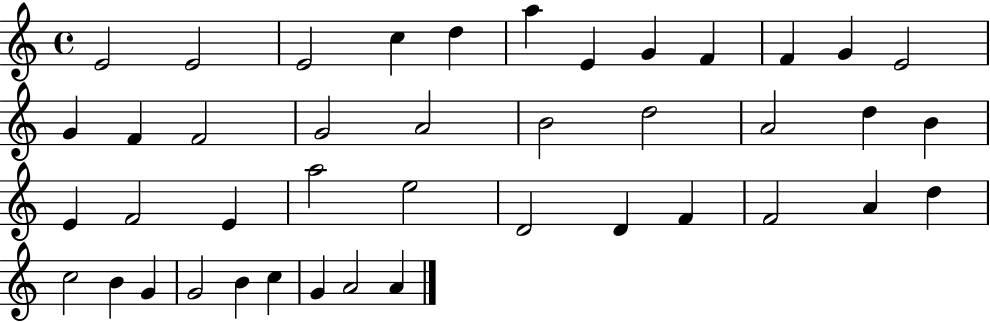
E4/h E4/h E4/h C5/q D5/q A5/q E4/q G4/q F4/q F4/q G4/q E4/h G4/q F4/q F4/h G4/h A4/h B4/h D5/h A4/h D5/q B4/q E4/q F4/h E4/q A5/h E5/h D4/h D4/q F4/q F4/h A4/q D5/q C5/h B4/q G4/q G4/h B4/q C5/q G4/q A4/h A4/q